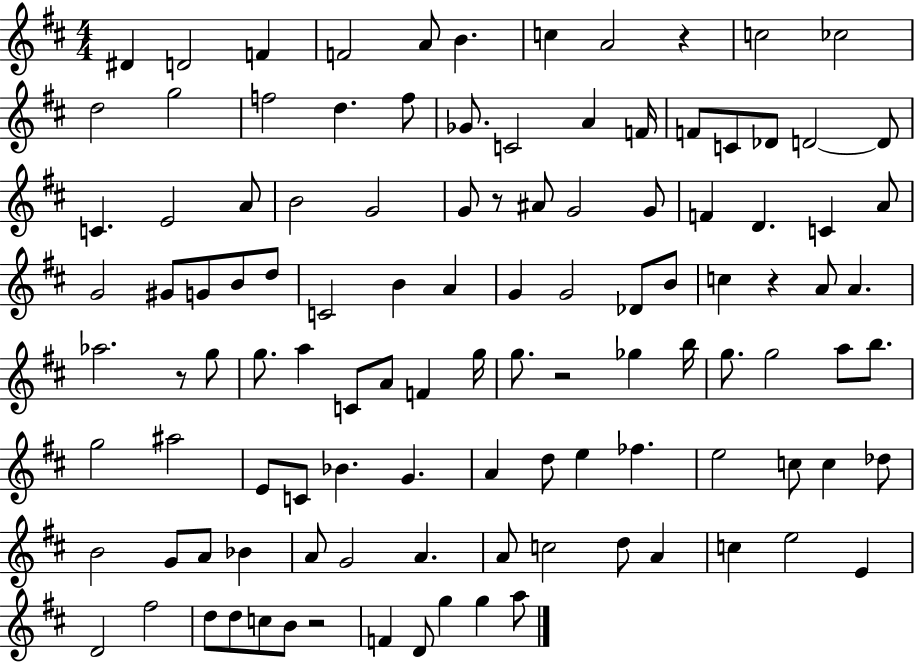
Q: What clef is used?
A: treble